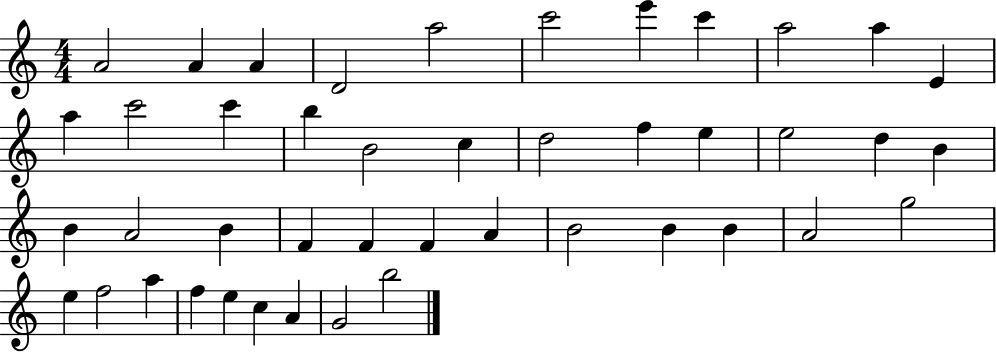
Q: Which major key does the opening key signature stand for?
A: C major